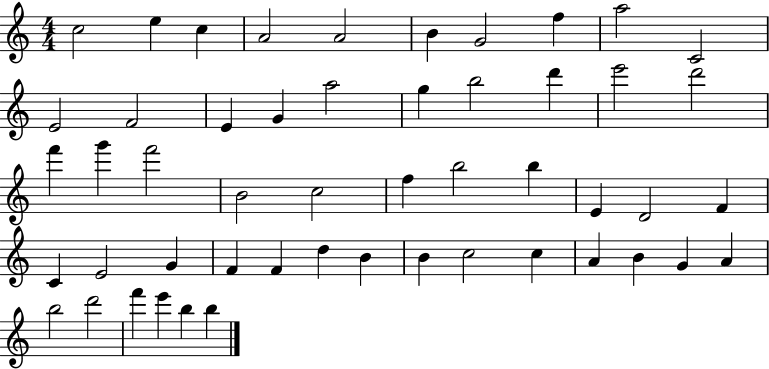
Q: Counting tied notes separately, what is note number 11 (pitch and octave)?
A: E4